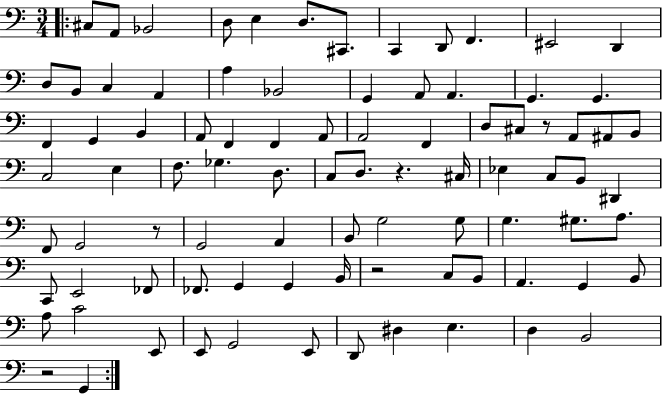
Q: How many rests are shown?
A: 5